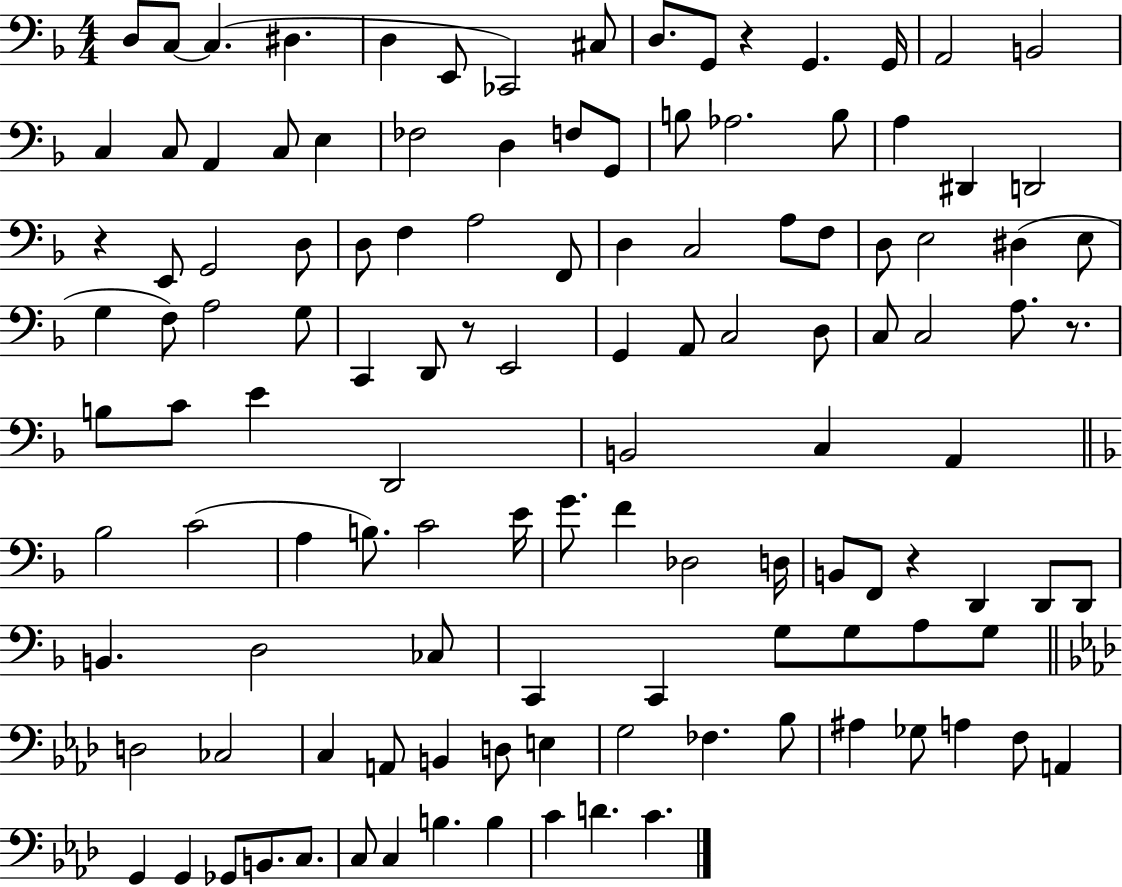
D3/e C3/e C3/q. D#3/q. D3/q E2/e Cb2/h C#3/e D3/e. G2/e R/q G2/q. G2/s A2/h B2/h C3/q C3/e A2/q C3/e E3/q Fb3/h D3/q F3/e G2/e B3/e Ab3/h. B3/e A3/q D#2/q D2/h R/q E2/e G2/h D3/e D3/e F3/q A3/h F2/e D3/q C3/h A3/e F3/e D3/e E3/h D#3/q E3/e G3/q F3/e A3/h G3/e C2/q D2/e R/e E2/h G2/q A2/e C3/h D3/e C3/e C3/h A3/e. R/e. B3/e C4/e E4/q D2/h B2/h C3/q A2/q Bb3/h C4/h A3/q B3/e. C4/h E4/s G4/e. F4/q Db3/h D3/s B2/e F2/e R/q D2/q D2/e D2/e B2/q. D3/h Cb3/e C2/q C2/q G3/e G3/e A3/e G3/e D3/h Cb3/h C3/q A2/e B2/q D3/e E3/q G3/h Fb3/q. Bb3/e A#3/q Gb3/e A3/q F3/e A2/q G2/q G2/q Gb2/e B2/e. C3/e. C3/e C3/q B3/q. B3/q C4/q D4/q. C4/q.